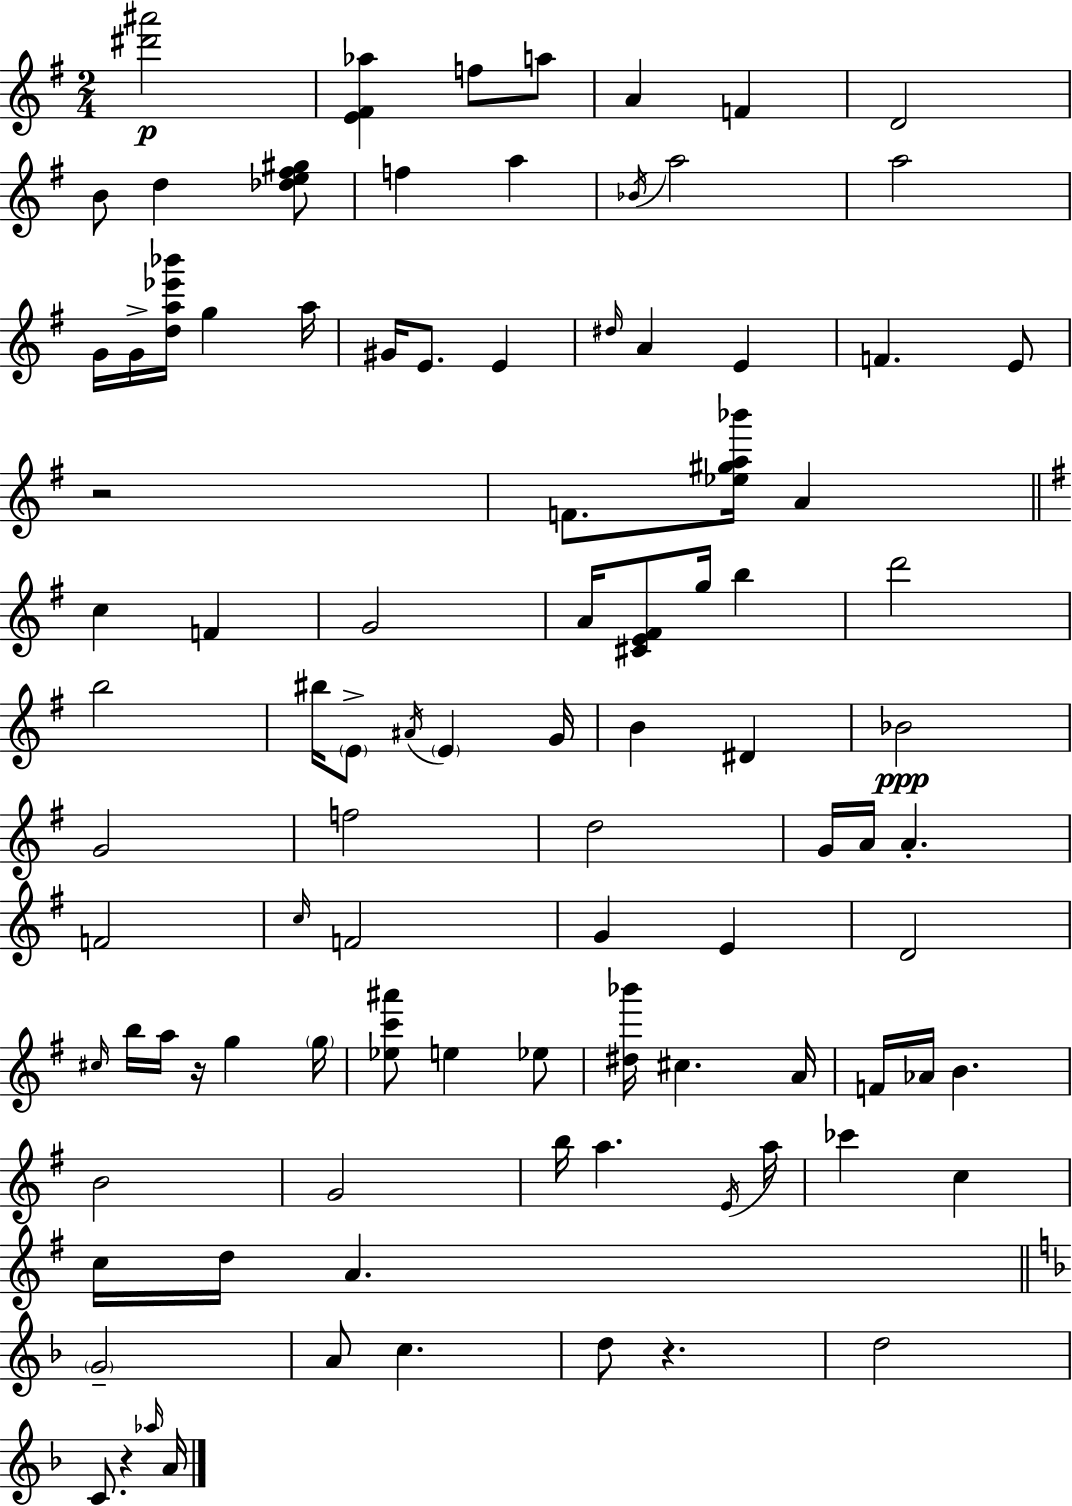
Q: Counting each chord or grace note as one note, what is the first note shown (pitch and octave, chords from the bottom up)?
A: [D#6,A#6]